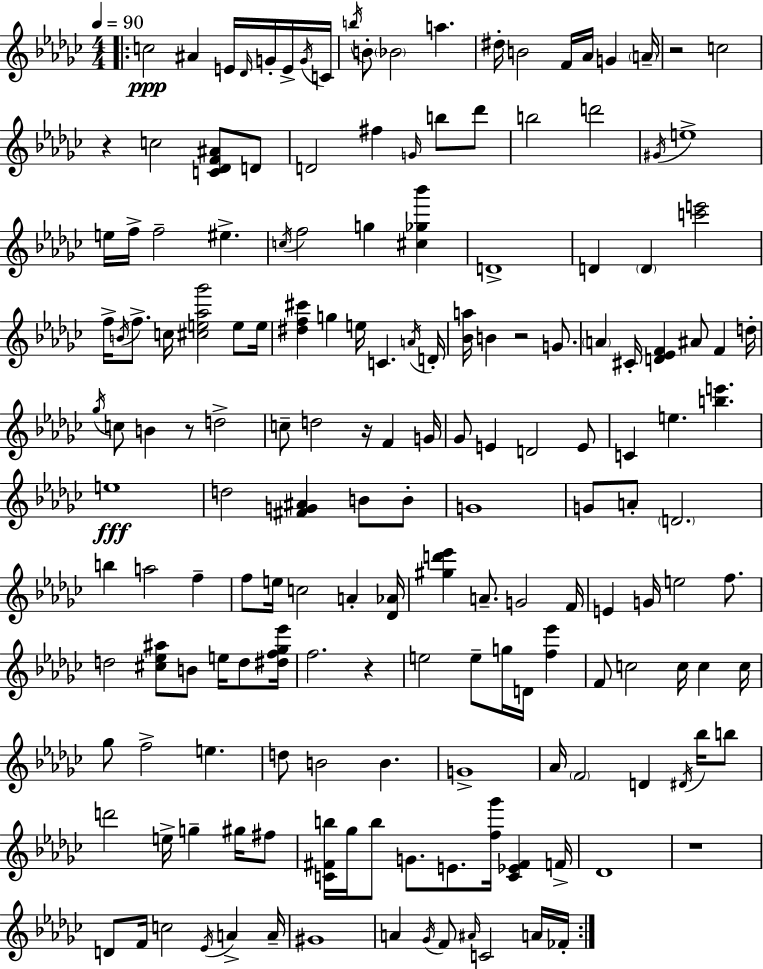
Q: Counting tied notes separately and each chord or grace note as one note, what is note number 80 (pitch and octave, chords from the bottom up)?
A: [B5,E6]